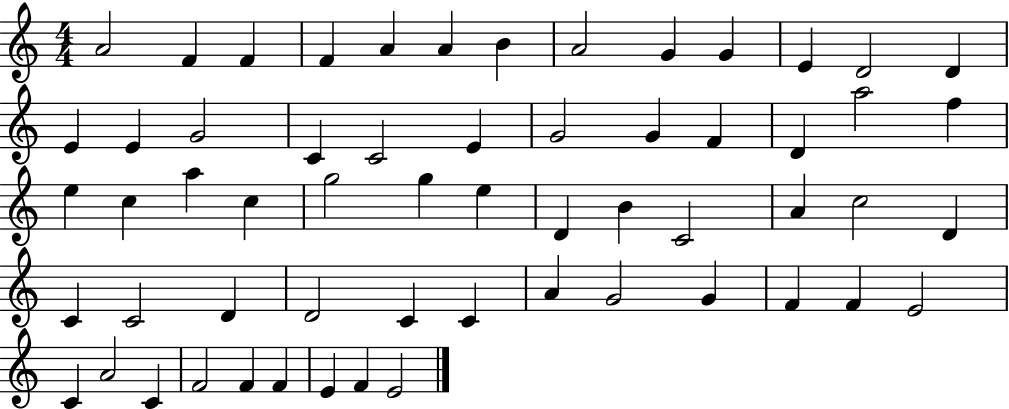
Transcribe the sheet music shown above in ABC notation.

X:1
T:
M:4/4
L:1/8
K:C
A4 F2 F2 | F2 A2 A2 B2 | A4 G2 G2 | E2 D4 D2 |
E2 E2 G4 | C2 C4 E2 | G4 G2 F2 | D2 a4 f2 |
e2 c2 a2 c2 | g4 g2 e2 | D2 B2 C4 | A2 c4 D2 |
C2 C4 D2 | D4 C2 C2 | A2 G4 G2 | F2 F2 E4 |
C2 A4 C2 | F4 F2 F2 | E2 F2 E4 |]